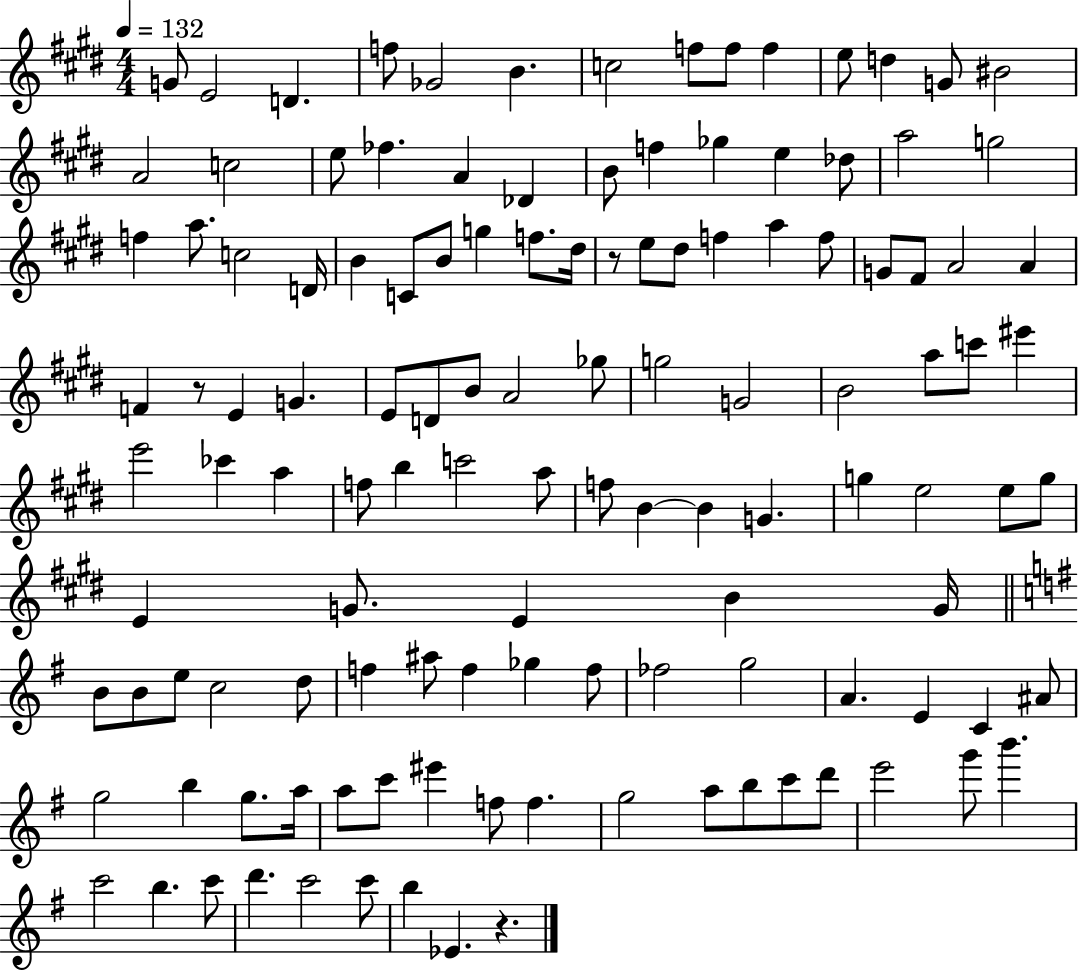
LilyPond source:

{
  \clef treble
  \numericTimeSignature
  \time 4/4
  \key e \major
  \tempo 4 = 132
  g'8 e'2 d'4. | f''8 ges'2 b'4. | c''2 f''8 f''8 f''4 | e''8 d''4 g'8 bis'2 | \break a'2 c''2 | e''8 fes''4. a'4 des'4 | b'8 f''4 ges''4 e''4 des''8 | a''2 g''2 | \break f''4 a''8. c''2 d'16 | b'4 c'8 b'8 g''4 f''8. dis''16 | r8 e''8 dis''8 f''4 a''4 f''8 | g'8 fis'8 a'2 a'4 | \break f'4 r8 e'4 g'4. | e'8 d'8 b'8 a'2 ges''8 | g''2 g'2 | b'2 a''8 c'''8 eis'''4 | \break e'''2 ces'''4 a''4 | f''8 b''4 c'''2 a''8 | f''8 b'4~ b'4 g'4. | g''4 e''2 e''8 g''8 | \break e'4 g'8. e'4 b'4 g'16 | \bar "||" \break \key g \major b'8 b'8 e''8 c''2 d''8 | f''4 ais''8 f''4 ges''4 f''8 | fes''2 g''2 | a'4. e'4 c'4 ais'8 | \break g''2 b''4 g''8. a''16 | a''8 c'''8 eis'''4 f''8 f''4. | g''2 a''8 b''8 c'''8 d'''8 | e'''2 g'''8 b'''4. | \break c'''2 b''4. c'''8 | d'''4. c'''2 c'''8 | b''4 ees'4. r4. | \bar "|."
}